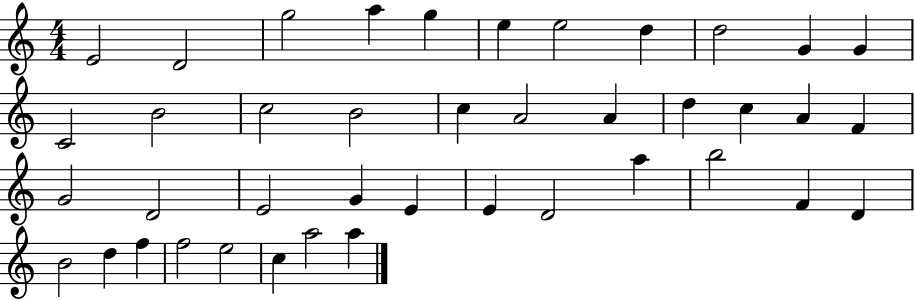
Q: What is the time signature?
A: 4/4